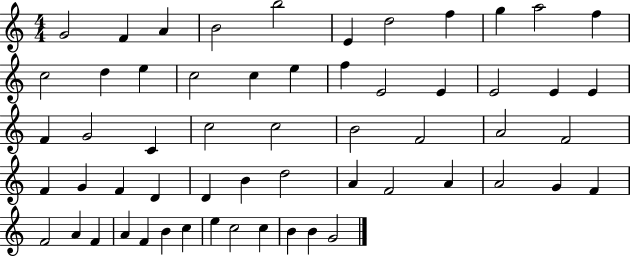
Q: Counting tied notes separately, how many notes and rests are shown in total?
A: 58